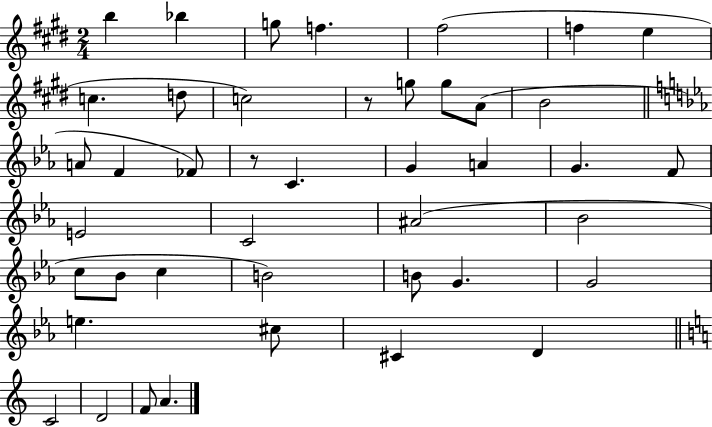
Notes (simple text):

B5/q Bb5/q G5/e F5/q. F#5/h F5/q E5/q C5/q. D5/e C5/h R/e G5/e G5/e A4/e B4/h A4/e F4/q Fb4/e R/e C4/q. G4/q A4/q G4/q. F4/e E4/h C4/h A#4/h Bb4/h C5/e Bb4/e C5/q B4/h B4/e G4/q. G4/h E5/q. C#5/e C#4/q D4/q C4/h D4/h F4/e A4/q.